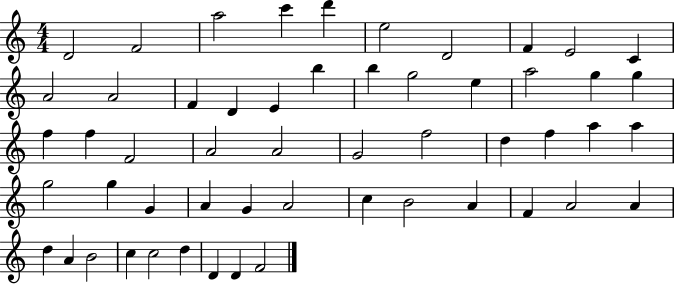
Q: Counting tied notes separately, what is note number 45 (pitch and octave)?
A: A4